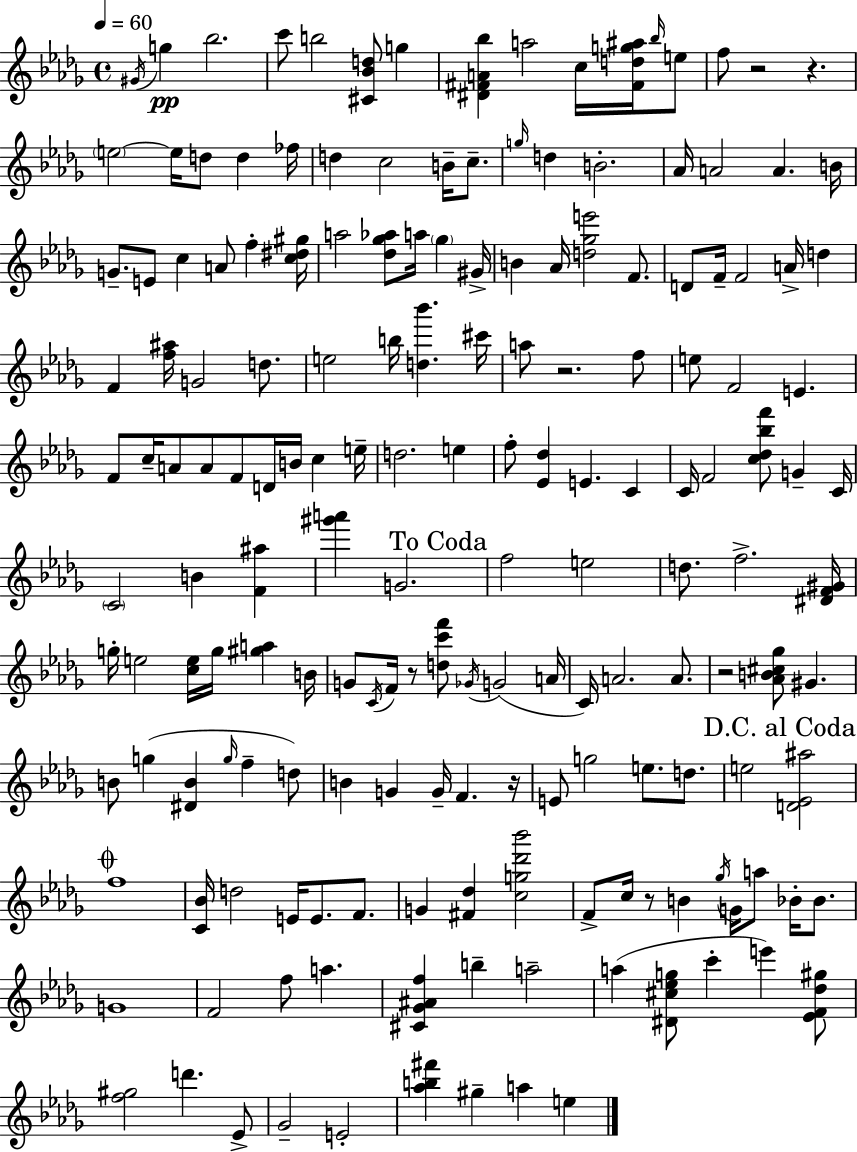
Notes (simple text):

{G#4/s} G5/q Bb5/h. C6/e B5/h [C#4,Bb4,D5]/e G5/q [D#4,F#4,A4,Bb5]/q A5/h C5/s [F#4,D5,G5,A#5]/s {Bb5/s} E5/e F5/e R/h R/q. E5/h E5/s D5/e D5/q Fb5/s D5/q C5/h B4/s C5/e. {G5/s} D5/q B4/h. Ab4/s A4/h A4/q. B4/s G4/e. E4/e C5/q A4/e F5/q [C5,D#5,G#5]/s A5/h [Db5,Gb5,Ab5]/e A5/s Gb5/q G#4/s B4/q Ab4/s [D5,Gb5,E6]/h F4/e. D4/e F4/s F4/h A4/s D5/q F4/q [F5,A#5]/s G4/h D5/e. E5/h B5/s [D5,Bb6]/q. C#6/s A5/e R/h. F5/e E5/e F4/h E4/q. F4/e C5/s A4/e A4/e F4/e D4/s B4/s C5/q E5/s D5/h. E5/q F5/e [Eb4,Db5]/q E4/q. C4/q C4/s F4/h [C5,Db5,Bb5,F6]/e G4/q C4/s C4/h B4/q [F4,A#5]/q [G#6,A6]/q G4/h. F5/h E5/h D5/e. F5/h. [D#4,F4,G#4]/s G5/s E5/h [C5,E5]/s G5/s [G#5,A5]/q B4/s G4/e {C4/s} F4/s R/e [D5,C6,F6]/e {Gb4/s} G4/h A4/s C4/s A4/h. A4/e. R/h [Ab4,B4,C#5,Gb5]/e G#4/q. B4/e G5/q [D#4,B4]/q {G5/s} F5/q D5/e B4/q G4/q G4/s F4/q. R/s E4/e G5/h E5/e. D5/e. E5/h [D4,Eb4,A#5]/h F5/w [C4,Bb4]/s D5/h E4/s E4/e. F4/e. G4/q [F#4,Db5]/q [C5,G5,Db6,Bb6]/h F4/e C5/s R/e B4/q {Gb5/s} G4/s A5/e Bb4/s Bb4/e. G4/w F4/h F5/e A5/q. [C#4,Gb4,A#4,F5]/q B5/q A5/h A5/q [D#4,C#5,Eb5,G5]/e C6/q E6/q [Eb4,F4,Db5,G#5]/e [F5,G#5]/h D6/q. Eb4/e Gb4/h E4/h [Ab5,B5,F#6]/q G#5/q A5/q E5/q